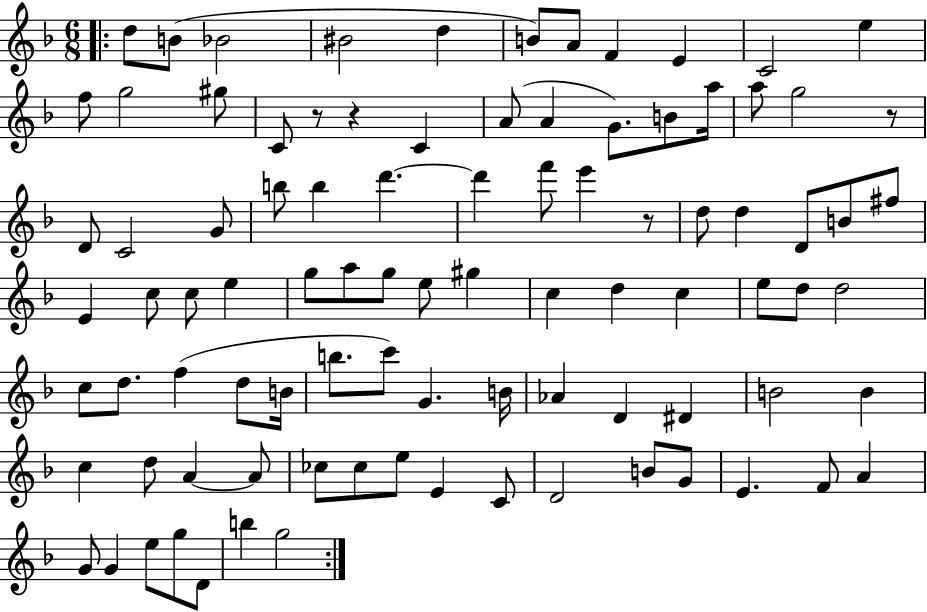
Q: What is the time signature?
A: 6/8